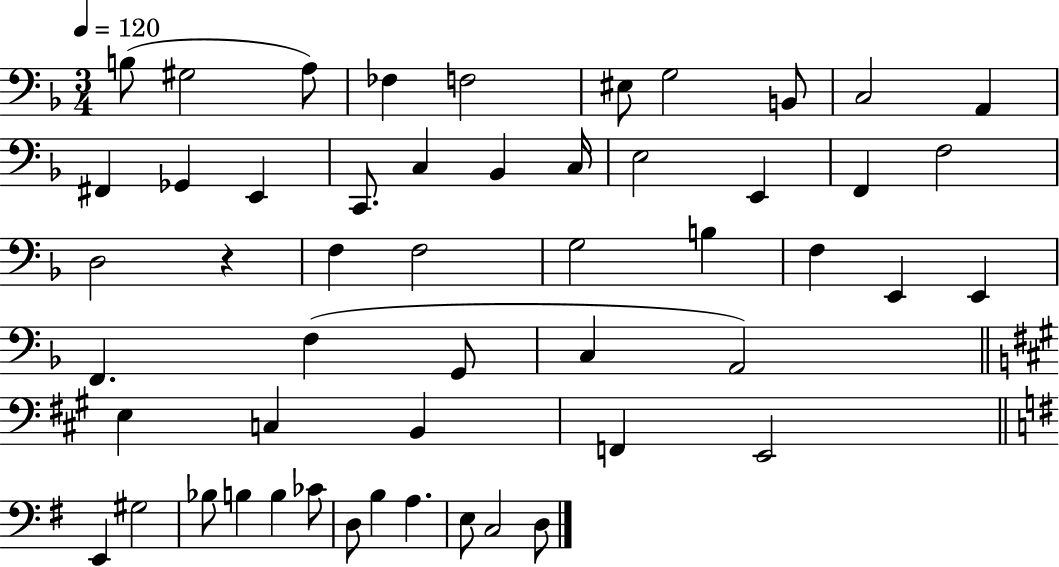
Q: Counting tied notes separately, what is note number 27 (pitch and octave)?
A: F3